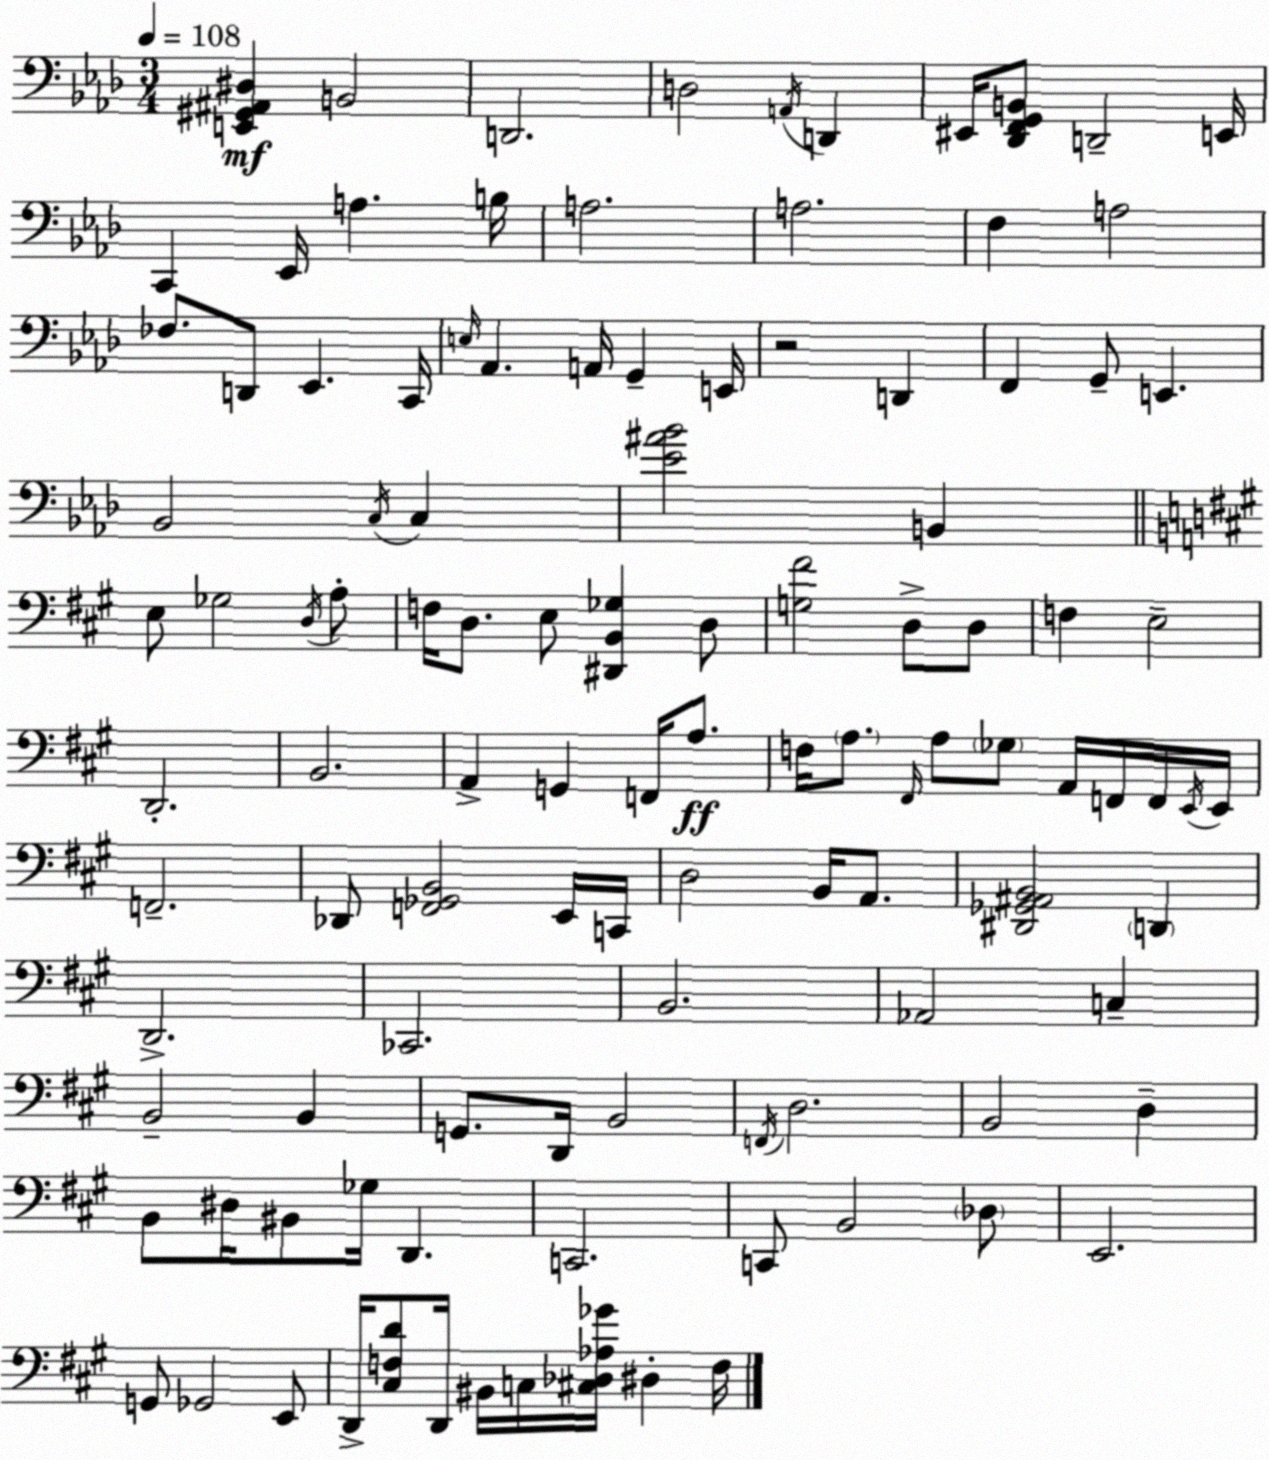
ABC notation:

X:1
T:
M:3/4
L:1/8
Q:1/4=108
K:Fm clef=bass
!mf![=E,,^G,,^A,,^D,]2 =B,,4 | =D,,6 | =D,4 {/=A,,/2} =D,,2 | ^E,,/2 [D,,F,,G,,=B,,] !tenuto!=D,,4 =E,,/2 |
C,,2 E,,/2 =A,3 =B,/2 | =A,6 | =A,6 | F,2 =A,4 |
_F,3/2 =D,, E,,3 C,,/2 | {=E,/2} A,,3 =A,,/2 !tenuto!G,,2 =E,,/2 | z4 =D,,2 | F,,2 !tenuto!G,, =E,,3 |
B,,4 {/C,/2} C,2 | [E^AB]4 =B,,2 ||
K:A clef=bass
E, _G,4 {/D,/2} .A, | =F,/2 D,3/2 E, [^D,,B,,_G,]2 =D, | [=G,F]4 !accent!D, D, | =F,2 !tenuto!E,4 |
.D,,6 | B,,6 | !accent!A,,2 =G,,2 =F,,/2 !ff!A,3/2 | =F,/2 A,3/2 {^F,,/2} A, _G, A,,/2 =F,,/2 =F,,/2 {/E,,/2} E,,/2 |
!tenuto!=F,,6 | _D,, [=F,,_G,,B,,]4 E,,/2 =C,,/2 | D,4 B,,/2 A,,3/2 | [^D,,_G,,^A,,B,,]4 =D,,2 |
!accent!D,,6 | _C,,6 | B,,6 | _A,,4 !tenuto!=C,2 |
!tenuto!B,,4 B,,2 | =G,,3/2 D,,/2 B,,4 | {/=F,,/2} D,6 | B,,4 !tenuto!D,2 |
B,, ^D,/2 ^B,, _G,/2 =D,,3 | =C,,6 | =C,, B,,4 _D, | E,,6 |
=G,, _G,,4 E,, | !accent!D,,/2 [C,=F,D] D,,/2 ^B,,/2 =C,/2 [^C,_D,_A,_G]/2 .^D,2 =F,/2 |]